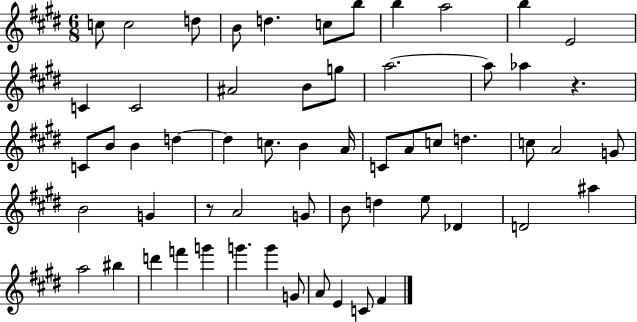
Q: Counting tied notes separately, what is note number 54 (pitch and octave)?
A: E4